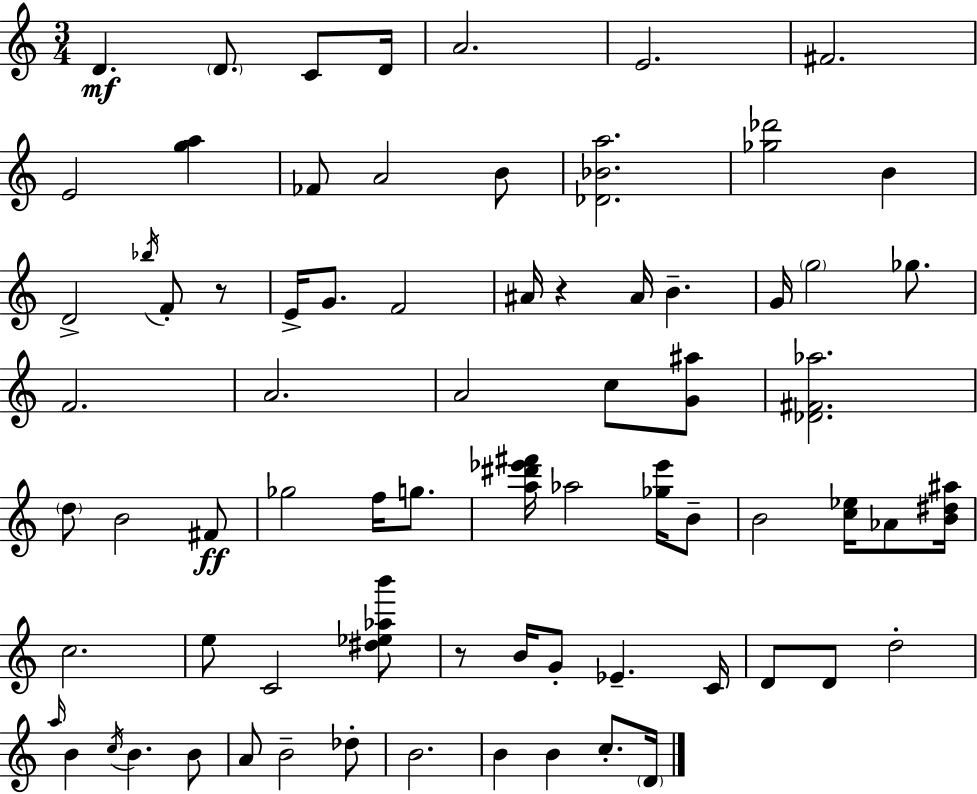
X:1
T:
M:3/4
L:1/8
K:Am
!mf!D3 D3/2 C D/2 | A6 | E6 | ^F6 |
E4 [ga]2 | _F A4 B | [_D_Ba]6 | [_g_d']4 B2 |
!accent!D4 {/_b/2} .F z | !accent!E/2 G3/2 F4 | ^A/2 z2 ^A/2 !tenuto!B3 | G/2 g4 _g3/2 |
F6 | A6 | A4 c [G^a] | [_D^F_a]6 |
d B4 !ff!^F | _g4 f/2 =g3/2 | [a^d'_e'^f']/2 _a4 [_g_e']/2 !tenuto!B | B4 [c_e]/2 _A [B^d^a]/2 |
c6 | e C4 [^d_e_ab'] | z B/2 .G !tenuto!_E3 C/2 | D D .d4 |
{a/2} B2 {/c/2} B3 B | A !tenuto!B4 ._d | B6 | B2 B2 .c3/2 D/2 |]